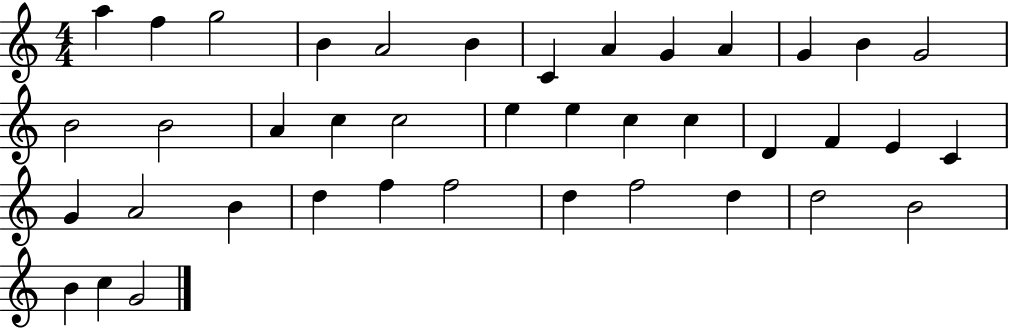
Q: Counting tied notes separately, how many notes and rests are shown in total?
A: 40